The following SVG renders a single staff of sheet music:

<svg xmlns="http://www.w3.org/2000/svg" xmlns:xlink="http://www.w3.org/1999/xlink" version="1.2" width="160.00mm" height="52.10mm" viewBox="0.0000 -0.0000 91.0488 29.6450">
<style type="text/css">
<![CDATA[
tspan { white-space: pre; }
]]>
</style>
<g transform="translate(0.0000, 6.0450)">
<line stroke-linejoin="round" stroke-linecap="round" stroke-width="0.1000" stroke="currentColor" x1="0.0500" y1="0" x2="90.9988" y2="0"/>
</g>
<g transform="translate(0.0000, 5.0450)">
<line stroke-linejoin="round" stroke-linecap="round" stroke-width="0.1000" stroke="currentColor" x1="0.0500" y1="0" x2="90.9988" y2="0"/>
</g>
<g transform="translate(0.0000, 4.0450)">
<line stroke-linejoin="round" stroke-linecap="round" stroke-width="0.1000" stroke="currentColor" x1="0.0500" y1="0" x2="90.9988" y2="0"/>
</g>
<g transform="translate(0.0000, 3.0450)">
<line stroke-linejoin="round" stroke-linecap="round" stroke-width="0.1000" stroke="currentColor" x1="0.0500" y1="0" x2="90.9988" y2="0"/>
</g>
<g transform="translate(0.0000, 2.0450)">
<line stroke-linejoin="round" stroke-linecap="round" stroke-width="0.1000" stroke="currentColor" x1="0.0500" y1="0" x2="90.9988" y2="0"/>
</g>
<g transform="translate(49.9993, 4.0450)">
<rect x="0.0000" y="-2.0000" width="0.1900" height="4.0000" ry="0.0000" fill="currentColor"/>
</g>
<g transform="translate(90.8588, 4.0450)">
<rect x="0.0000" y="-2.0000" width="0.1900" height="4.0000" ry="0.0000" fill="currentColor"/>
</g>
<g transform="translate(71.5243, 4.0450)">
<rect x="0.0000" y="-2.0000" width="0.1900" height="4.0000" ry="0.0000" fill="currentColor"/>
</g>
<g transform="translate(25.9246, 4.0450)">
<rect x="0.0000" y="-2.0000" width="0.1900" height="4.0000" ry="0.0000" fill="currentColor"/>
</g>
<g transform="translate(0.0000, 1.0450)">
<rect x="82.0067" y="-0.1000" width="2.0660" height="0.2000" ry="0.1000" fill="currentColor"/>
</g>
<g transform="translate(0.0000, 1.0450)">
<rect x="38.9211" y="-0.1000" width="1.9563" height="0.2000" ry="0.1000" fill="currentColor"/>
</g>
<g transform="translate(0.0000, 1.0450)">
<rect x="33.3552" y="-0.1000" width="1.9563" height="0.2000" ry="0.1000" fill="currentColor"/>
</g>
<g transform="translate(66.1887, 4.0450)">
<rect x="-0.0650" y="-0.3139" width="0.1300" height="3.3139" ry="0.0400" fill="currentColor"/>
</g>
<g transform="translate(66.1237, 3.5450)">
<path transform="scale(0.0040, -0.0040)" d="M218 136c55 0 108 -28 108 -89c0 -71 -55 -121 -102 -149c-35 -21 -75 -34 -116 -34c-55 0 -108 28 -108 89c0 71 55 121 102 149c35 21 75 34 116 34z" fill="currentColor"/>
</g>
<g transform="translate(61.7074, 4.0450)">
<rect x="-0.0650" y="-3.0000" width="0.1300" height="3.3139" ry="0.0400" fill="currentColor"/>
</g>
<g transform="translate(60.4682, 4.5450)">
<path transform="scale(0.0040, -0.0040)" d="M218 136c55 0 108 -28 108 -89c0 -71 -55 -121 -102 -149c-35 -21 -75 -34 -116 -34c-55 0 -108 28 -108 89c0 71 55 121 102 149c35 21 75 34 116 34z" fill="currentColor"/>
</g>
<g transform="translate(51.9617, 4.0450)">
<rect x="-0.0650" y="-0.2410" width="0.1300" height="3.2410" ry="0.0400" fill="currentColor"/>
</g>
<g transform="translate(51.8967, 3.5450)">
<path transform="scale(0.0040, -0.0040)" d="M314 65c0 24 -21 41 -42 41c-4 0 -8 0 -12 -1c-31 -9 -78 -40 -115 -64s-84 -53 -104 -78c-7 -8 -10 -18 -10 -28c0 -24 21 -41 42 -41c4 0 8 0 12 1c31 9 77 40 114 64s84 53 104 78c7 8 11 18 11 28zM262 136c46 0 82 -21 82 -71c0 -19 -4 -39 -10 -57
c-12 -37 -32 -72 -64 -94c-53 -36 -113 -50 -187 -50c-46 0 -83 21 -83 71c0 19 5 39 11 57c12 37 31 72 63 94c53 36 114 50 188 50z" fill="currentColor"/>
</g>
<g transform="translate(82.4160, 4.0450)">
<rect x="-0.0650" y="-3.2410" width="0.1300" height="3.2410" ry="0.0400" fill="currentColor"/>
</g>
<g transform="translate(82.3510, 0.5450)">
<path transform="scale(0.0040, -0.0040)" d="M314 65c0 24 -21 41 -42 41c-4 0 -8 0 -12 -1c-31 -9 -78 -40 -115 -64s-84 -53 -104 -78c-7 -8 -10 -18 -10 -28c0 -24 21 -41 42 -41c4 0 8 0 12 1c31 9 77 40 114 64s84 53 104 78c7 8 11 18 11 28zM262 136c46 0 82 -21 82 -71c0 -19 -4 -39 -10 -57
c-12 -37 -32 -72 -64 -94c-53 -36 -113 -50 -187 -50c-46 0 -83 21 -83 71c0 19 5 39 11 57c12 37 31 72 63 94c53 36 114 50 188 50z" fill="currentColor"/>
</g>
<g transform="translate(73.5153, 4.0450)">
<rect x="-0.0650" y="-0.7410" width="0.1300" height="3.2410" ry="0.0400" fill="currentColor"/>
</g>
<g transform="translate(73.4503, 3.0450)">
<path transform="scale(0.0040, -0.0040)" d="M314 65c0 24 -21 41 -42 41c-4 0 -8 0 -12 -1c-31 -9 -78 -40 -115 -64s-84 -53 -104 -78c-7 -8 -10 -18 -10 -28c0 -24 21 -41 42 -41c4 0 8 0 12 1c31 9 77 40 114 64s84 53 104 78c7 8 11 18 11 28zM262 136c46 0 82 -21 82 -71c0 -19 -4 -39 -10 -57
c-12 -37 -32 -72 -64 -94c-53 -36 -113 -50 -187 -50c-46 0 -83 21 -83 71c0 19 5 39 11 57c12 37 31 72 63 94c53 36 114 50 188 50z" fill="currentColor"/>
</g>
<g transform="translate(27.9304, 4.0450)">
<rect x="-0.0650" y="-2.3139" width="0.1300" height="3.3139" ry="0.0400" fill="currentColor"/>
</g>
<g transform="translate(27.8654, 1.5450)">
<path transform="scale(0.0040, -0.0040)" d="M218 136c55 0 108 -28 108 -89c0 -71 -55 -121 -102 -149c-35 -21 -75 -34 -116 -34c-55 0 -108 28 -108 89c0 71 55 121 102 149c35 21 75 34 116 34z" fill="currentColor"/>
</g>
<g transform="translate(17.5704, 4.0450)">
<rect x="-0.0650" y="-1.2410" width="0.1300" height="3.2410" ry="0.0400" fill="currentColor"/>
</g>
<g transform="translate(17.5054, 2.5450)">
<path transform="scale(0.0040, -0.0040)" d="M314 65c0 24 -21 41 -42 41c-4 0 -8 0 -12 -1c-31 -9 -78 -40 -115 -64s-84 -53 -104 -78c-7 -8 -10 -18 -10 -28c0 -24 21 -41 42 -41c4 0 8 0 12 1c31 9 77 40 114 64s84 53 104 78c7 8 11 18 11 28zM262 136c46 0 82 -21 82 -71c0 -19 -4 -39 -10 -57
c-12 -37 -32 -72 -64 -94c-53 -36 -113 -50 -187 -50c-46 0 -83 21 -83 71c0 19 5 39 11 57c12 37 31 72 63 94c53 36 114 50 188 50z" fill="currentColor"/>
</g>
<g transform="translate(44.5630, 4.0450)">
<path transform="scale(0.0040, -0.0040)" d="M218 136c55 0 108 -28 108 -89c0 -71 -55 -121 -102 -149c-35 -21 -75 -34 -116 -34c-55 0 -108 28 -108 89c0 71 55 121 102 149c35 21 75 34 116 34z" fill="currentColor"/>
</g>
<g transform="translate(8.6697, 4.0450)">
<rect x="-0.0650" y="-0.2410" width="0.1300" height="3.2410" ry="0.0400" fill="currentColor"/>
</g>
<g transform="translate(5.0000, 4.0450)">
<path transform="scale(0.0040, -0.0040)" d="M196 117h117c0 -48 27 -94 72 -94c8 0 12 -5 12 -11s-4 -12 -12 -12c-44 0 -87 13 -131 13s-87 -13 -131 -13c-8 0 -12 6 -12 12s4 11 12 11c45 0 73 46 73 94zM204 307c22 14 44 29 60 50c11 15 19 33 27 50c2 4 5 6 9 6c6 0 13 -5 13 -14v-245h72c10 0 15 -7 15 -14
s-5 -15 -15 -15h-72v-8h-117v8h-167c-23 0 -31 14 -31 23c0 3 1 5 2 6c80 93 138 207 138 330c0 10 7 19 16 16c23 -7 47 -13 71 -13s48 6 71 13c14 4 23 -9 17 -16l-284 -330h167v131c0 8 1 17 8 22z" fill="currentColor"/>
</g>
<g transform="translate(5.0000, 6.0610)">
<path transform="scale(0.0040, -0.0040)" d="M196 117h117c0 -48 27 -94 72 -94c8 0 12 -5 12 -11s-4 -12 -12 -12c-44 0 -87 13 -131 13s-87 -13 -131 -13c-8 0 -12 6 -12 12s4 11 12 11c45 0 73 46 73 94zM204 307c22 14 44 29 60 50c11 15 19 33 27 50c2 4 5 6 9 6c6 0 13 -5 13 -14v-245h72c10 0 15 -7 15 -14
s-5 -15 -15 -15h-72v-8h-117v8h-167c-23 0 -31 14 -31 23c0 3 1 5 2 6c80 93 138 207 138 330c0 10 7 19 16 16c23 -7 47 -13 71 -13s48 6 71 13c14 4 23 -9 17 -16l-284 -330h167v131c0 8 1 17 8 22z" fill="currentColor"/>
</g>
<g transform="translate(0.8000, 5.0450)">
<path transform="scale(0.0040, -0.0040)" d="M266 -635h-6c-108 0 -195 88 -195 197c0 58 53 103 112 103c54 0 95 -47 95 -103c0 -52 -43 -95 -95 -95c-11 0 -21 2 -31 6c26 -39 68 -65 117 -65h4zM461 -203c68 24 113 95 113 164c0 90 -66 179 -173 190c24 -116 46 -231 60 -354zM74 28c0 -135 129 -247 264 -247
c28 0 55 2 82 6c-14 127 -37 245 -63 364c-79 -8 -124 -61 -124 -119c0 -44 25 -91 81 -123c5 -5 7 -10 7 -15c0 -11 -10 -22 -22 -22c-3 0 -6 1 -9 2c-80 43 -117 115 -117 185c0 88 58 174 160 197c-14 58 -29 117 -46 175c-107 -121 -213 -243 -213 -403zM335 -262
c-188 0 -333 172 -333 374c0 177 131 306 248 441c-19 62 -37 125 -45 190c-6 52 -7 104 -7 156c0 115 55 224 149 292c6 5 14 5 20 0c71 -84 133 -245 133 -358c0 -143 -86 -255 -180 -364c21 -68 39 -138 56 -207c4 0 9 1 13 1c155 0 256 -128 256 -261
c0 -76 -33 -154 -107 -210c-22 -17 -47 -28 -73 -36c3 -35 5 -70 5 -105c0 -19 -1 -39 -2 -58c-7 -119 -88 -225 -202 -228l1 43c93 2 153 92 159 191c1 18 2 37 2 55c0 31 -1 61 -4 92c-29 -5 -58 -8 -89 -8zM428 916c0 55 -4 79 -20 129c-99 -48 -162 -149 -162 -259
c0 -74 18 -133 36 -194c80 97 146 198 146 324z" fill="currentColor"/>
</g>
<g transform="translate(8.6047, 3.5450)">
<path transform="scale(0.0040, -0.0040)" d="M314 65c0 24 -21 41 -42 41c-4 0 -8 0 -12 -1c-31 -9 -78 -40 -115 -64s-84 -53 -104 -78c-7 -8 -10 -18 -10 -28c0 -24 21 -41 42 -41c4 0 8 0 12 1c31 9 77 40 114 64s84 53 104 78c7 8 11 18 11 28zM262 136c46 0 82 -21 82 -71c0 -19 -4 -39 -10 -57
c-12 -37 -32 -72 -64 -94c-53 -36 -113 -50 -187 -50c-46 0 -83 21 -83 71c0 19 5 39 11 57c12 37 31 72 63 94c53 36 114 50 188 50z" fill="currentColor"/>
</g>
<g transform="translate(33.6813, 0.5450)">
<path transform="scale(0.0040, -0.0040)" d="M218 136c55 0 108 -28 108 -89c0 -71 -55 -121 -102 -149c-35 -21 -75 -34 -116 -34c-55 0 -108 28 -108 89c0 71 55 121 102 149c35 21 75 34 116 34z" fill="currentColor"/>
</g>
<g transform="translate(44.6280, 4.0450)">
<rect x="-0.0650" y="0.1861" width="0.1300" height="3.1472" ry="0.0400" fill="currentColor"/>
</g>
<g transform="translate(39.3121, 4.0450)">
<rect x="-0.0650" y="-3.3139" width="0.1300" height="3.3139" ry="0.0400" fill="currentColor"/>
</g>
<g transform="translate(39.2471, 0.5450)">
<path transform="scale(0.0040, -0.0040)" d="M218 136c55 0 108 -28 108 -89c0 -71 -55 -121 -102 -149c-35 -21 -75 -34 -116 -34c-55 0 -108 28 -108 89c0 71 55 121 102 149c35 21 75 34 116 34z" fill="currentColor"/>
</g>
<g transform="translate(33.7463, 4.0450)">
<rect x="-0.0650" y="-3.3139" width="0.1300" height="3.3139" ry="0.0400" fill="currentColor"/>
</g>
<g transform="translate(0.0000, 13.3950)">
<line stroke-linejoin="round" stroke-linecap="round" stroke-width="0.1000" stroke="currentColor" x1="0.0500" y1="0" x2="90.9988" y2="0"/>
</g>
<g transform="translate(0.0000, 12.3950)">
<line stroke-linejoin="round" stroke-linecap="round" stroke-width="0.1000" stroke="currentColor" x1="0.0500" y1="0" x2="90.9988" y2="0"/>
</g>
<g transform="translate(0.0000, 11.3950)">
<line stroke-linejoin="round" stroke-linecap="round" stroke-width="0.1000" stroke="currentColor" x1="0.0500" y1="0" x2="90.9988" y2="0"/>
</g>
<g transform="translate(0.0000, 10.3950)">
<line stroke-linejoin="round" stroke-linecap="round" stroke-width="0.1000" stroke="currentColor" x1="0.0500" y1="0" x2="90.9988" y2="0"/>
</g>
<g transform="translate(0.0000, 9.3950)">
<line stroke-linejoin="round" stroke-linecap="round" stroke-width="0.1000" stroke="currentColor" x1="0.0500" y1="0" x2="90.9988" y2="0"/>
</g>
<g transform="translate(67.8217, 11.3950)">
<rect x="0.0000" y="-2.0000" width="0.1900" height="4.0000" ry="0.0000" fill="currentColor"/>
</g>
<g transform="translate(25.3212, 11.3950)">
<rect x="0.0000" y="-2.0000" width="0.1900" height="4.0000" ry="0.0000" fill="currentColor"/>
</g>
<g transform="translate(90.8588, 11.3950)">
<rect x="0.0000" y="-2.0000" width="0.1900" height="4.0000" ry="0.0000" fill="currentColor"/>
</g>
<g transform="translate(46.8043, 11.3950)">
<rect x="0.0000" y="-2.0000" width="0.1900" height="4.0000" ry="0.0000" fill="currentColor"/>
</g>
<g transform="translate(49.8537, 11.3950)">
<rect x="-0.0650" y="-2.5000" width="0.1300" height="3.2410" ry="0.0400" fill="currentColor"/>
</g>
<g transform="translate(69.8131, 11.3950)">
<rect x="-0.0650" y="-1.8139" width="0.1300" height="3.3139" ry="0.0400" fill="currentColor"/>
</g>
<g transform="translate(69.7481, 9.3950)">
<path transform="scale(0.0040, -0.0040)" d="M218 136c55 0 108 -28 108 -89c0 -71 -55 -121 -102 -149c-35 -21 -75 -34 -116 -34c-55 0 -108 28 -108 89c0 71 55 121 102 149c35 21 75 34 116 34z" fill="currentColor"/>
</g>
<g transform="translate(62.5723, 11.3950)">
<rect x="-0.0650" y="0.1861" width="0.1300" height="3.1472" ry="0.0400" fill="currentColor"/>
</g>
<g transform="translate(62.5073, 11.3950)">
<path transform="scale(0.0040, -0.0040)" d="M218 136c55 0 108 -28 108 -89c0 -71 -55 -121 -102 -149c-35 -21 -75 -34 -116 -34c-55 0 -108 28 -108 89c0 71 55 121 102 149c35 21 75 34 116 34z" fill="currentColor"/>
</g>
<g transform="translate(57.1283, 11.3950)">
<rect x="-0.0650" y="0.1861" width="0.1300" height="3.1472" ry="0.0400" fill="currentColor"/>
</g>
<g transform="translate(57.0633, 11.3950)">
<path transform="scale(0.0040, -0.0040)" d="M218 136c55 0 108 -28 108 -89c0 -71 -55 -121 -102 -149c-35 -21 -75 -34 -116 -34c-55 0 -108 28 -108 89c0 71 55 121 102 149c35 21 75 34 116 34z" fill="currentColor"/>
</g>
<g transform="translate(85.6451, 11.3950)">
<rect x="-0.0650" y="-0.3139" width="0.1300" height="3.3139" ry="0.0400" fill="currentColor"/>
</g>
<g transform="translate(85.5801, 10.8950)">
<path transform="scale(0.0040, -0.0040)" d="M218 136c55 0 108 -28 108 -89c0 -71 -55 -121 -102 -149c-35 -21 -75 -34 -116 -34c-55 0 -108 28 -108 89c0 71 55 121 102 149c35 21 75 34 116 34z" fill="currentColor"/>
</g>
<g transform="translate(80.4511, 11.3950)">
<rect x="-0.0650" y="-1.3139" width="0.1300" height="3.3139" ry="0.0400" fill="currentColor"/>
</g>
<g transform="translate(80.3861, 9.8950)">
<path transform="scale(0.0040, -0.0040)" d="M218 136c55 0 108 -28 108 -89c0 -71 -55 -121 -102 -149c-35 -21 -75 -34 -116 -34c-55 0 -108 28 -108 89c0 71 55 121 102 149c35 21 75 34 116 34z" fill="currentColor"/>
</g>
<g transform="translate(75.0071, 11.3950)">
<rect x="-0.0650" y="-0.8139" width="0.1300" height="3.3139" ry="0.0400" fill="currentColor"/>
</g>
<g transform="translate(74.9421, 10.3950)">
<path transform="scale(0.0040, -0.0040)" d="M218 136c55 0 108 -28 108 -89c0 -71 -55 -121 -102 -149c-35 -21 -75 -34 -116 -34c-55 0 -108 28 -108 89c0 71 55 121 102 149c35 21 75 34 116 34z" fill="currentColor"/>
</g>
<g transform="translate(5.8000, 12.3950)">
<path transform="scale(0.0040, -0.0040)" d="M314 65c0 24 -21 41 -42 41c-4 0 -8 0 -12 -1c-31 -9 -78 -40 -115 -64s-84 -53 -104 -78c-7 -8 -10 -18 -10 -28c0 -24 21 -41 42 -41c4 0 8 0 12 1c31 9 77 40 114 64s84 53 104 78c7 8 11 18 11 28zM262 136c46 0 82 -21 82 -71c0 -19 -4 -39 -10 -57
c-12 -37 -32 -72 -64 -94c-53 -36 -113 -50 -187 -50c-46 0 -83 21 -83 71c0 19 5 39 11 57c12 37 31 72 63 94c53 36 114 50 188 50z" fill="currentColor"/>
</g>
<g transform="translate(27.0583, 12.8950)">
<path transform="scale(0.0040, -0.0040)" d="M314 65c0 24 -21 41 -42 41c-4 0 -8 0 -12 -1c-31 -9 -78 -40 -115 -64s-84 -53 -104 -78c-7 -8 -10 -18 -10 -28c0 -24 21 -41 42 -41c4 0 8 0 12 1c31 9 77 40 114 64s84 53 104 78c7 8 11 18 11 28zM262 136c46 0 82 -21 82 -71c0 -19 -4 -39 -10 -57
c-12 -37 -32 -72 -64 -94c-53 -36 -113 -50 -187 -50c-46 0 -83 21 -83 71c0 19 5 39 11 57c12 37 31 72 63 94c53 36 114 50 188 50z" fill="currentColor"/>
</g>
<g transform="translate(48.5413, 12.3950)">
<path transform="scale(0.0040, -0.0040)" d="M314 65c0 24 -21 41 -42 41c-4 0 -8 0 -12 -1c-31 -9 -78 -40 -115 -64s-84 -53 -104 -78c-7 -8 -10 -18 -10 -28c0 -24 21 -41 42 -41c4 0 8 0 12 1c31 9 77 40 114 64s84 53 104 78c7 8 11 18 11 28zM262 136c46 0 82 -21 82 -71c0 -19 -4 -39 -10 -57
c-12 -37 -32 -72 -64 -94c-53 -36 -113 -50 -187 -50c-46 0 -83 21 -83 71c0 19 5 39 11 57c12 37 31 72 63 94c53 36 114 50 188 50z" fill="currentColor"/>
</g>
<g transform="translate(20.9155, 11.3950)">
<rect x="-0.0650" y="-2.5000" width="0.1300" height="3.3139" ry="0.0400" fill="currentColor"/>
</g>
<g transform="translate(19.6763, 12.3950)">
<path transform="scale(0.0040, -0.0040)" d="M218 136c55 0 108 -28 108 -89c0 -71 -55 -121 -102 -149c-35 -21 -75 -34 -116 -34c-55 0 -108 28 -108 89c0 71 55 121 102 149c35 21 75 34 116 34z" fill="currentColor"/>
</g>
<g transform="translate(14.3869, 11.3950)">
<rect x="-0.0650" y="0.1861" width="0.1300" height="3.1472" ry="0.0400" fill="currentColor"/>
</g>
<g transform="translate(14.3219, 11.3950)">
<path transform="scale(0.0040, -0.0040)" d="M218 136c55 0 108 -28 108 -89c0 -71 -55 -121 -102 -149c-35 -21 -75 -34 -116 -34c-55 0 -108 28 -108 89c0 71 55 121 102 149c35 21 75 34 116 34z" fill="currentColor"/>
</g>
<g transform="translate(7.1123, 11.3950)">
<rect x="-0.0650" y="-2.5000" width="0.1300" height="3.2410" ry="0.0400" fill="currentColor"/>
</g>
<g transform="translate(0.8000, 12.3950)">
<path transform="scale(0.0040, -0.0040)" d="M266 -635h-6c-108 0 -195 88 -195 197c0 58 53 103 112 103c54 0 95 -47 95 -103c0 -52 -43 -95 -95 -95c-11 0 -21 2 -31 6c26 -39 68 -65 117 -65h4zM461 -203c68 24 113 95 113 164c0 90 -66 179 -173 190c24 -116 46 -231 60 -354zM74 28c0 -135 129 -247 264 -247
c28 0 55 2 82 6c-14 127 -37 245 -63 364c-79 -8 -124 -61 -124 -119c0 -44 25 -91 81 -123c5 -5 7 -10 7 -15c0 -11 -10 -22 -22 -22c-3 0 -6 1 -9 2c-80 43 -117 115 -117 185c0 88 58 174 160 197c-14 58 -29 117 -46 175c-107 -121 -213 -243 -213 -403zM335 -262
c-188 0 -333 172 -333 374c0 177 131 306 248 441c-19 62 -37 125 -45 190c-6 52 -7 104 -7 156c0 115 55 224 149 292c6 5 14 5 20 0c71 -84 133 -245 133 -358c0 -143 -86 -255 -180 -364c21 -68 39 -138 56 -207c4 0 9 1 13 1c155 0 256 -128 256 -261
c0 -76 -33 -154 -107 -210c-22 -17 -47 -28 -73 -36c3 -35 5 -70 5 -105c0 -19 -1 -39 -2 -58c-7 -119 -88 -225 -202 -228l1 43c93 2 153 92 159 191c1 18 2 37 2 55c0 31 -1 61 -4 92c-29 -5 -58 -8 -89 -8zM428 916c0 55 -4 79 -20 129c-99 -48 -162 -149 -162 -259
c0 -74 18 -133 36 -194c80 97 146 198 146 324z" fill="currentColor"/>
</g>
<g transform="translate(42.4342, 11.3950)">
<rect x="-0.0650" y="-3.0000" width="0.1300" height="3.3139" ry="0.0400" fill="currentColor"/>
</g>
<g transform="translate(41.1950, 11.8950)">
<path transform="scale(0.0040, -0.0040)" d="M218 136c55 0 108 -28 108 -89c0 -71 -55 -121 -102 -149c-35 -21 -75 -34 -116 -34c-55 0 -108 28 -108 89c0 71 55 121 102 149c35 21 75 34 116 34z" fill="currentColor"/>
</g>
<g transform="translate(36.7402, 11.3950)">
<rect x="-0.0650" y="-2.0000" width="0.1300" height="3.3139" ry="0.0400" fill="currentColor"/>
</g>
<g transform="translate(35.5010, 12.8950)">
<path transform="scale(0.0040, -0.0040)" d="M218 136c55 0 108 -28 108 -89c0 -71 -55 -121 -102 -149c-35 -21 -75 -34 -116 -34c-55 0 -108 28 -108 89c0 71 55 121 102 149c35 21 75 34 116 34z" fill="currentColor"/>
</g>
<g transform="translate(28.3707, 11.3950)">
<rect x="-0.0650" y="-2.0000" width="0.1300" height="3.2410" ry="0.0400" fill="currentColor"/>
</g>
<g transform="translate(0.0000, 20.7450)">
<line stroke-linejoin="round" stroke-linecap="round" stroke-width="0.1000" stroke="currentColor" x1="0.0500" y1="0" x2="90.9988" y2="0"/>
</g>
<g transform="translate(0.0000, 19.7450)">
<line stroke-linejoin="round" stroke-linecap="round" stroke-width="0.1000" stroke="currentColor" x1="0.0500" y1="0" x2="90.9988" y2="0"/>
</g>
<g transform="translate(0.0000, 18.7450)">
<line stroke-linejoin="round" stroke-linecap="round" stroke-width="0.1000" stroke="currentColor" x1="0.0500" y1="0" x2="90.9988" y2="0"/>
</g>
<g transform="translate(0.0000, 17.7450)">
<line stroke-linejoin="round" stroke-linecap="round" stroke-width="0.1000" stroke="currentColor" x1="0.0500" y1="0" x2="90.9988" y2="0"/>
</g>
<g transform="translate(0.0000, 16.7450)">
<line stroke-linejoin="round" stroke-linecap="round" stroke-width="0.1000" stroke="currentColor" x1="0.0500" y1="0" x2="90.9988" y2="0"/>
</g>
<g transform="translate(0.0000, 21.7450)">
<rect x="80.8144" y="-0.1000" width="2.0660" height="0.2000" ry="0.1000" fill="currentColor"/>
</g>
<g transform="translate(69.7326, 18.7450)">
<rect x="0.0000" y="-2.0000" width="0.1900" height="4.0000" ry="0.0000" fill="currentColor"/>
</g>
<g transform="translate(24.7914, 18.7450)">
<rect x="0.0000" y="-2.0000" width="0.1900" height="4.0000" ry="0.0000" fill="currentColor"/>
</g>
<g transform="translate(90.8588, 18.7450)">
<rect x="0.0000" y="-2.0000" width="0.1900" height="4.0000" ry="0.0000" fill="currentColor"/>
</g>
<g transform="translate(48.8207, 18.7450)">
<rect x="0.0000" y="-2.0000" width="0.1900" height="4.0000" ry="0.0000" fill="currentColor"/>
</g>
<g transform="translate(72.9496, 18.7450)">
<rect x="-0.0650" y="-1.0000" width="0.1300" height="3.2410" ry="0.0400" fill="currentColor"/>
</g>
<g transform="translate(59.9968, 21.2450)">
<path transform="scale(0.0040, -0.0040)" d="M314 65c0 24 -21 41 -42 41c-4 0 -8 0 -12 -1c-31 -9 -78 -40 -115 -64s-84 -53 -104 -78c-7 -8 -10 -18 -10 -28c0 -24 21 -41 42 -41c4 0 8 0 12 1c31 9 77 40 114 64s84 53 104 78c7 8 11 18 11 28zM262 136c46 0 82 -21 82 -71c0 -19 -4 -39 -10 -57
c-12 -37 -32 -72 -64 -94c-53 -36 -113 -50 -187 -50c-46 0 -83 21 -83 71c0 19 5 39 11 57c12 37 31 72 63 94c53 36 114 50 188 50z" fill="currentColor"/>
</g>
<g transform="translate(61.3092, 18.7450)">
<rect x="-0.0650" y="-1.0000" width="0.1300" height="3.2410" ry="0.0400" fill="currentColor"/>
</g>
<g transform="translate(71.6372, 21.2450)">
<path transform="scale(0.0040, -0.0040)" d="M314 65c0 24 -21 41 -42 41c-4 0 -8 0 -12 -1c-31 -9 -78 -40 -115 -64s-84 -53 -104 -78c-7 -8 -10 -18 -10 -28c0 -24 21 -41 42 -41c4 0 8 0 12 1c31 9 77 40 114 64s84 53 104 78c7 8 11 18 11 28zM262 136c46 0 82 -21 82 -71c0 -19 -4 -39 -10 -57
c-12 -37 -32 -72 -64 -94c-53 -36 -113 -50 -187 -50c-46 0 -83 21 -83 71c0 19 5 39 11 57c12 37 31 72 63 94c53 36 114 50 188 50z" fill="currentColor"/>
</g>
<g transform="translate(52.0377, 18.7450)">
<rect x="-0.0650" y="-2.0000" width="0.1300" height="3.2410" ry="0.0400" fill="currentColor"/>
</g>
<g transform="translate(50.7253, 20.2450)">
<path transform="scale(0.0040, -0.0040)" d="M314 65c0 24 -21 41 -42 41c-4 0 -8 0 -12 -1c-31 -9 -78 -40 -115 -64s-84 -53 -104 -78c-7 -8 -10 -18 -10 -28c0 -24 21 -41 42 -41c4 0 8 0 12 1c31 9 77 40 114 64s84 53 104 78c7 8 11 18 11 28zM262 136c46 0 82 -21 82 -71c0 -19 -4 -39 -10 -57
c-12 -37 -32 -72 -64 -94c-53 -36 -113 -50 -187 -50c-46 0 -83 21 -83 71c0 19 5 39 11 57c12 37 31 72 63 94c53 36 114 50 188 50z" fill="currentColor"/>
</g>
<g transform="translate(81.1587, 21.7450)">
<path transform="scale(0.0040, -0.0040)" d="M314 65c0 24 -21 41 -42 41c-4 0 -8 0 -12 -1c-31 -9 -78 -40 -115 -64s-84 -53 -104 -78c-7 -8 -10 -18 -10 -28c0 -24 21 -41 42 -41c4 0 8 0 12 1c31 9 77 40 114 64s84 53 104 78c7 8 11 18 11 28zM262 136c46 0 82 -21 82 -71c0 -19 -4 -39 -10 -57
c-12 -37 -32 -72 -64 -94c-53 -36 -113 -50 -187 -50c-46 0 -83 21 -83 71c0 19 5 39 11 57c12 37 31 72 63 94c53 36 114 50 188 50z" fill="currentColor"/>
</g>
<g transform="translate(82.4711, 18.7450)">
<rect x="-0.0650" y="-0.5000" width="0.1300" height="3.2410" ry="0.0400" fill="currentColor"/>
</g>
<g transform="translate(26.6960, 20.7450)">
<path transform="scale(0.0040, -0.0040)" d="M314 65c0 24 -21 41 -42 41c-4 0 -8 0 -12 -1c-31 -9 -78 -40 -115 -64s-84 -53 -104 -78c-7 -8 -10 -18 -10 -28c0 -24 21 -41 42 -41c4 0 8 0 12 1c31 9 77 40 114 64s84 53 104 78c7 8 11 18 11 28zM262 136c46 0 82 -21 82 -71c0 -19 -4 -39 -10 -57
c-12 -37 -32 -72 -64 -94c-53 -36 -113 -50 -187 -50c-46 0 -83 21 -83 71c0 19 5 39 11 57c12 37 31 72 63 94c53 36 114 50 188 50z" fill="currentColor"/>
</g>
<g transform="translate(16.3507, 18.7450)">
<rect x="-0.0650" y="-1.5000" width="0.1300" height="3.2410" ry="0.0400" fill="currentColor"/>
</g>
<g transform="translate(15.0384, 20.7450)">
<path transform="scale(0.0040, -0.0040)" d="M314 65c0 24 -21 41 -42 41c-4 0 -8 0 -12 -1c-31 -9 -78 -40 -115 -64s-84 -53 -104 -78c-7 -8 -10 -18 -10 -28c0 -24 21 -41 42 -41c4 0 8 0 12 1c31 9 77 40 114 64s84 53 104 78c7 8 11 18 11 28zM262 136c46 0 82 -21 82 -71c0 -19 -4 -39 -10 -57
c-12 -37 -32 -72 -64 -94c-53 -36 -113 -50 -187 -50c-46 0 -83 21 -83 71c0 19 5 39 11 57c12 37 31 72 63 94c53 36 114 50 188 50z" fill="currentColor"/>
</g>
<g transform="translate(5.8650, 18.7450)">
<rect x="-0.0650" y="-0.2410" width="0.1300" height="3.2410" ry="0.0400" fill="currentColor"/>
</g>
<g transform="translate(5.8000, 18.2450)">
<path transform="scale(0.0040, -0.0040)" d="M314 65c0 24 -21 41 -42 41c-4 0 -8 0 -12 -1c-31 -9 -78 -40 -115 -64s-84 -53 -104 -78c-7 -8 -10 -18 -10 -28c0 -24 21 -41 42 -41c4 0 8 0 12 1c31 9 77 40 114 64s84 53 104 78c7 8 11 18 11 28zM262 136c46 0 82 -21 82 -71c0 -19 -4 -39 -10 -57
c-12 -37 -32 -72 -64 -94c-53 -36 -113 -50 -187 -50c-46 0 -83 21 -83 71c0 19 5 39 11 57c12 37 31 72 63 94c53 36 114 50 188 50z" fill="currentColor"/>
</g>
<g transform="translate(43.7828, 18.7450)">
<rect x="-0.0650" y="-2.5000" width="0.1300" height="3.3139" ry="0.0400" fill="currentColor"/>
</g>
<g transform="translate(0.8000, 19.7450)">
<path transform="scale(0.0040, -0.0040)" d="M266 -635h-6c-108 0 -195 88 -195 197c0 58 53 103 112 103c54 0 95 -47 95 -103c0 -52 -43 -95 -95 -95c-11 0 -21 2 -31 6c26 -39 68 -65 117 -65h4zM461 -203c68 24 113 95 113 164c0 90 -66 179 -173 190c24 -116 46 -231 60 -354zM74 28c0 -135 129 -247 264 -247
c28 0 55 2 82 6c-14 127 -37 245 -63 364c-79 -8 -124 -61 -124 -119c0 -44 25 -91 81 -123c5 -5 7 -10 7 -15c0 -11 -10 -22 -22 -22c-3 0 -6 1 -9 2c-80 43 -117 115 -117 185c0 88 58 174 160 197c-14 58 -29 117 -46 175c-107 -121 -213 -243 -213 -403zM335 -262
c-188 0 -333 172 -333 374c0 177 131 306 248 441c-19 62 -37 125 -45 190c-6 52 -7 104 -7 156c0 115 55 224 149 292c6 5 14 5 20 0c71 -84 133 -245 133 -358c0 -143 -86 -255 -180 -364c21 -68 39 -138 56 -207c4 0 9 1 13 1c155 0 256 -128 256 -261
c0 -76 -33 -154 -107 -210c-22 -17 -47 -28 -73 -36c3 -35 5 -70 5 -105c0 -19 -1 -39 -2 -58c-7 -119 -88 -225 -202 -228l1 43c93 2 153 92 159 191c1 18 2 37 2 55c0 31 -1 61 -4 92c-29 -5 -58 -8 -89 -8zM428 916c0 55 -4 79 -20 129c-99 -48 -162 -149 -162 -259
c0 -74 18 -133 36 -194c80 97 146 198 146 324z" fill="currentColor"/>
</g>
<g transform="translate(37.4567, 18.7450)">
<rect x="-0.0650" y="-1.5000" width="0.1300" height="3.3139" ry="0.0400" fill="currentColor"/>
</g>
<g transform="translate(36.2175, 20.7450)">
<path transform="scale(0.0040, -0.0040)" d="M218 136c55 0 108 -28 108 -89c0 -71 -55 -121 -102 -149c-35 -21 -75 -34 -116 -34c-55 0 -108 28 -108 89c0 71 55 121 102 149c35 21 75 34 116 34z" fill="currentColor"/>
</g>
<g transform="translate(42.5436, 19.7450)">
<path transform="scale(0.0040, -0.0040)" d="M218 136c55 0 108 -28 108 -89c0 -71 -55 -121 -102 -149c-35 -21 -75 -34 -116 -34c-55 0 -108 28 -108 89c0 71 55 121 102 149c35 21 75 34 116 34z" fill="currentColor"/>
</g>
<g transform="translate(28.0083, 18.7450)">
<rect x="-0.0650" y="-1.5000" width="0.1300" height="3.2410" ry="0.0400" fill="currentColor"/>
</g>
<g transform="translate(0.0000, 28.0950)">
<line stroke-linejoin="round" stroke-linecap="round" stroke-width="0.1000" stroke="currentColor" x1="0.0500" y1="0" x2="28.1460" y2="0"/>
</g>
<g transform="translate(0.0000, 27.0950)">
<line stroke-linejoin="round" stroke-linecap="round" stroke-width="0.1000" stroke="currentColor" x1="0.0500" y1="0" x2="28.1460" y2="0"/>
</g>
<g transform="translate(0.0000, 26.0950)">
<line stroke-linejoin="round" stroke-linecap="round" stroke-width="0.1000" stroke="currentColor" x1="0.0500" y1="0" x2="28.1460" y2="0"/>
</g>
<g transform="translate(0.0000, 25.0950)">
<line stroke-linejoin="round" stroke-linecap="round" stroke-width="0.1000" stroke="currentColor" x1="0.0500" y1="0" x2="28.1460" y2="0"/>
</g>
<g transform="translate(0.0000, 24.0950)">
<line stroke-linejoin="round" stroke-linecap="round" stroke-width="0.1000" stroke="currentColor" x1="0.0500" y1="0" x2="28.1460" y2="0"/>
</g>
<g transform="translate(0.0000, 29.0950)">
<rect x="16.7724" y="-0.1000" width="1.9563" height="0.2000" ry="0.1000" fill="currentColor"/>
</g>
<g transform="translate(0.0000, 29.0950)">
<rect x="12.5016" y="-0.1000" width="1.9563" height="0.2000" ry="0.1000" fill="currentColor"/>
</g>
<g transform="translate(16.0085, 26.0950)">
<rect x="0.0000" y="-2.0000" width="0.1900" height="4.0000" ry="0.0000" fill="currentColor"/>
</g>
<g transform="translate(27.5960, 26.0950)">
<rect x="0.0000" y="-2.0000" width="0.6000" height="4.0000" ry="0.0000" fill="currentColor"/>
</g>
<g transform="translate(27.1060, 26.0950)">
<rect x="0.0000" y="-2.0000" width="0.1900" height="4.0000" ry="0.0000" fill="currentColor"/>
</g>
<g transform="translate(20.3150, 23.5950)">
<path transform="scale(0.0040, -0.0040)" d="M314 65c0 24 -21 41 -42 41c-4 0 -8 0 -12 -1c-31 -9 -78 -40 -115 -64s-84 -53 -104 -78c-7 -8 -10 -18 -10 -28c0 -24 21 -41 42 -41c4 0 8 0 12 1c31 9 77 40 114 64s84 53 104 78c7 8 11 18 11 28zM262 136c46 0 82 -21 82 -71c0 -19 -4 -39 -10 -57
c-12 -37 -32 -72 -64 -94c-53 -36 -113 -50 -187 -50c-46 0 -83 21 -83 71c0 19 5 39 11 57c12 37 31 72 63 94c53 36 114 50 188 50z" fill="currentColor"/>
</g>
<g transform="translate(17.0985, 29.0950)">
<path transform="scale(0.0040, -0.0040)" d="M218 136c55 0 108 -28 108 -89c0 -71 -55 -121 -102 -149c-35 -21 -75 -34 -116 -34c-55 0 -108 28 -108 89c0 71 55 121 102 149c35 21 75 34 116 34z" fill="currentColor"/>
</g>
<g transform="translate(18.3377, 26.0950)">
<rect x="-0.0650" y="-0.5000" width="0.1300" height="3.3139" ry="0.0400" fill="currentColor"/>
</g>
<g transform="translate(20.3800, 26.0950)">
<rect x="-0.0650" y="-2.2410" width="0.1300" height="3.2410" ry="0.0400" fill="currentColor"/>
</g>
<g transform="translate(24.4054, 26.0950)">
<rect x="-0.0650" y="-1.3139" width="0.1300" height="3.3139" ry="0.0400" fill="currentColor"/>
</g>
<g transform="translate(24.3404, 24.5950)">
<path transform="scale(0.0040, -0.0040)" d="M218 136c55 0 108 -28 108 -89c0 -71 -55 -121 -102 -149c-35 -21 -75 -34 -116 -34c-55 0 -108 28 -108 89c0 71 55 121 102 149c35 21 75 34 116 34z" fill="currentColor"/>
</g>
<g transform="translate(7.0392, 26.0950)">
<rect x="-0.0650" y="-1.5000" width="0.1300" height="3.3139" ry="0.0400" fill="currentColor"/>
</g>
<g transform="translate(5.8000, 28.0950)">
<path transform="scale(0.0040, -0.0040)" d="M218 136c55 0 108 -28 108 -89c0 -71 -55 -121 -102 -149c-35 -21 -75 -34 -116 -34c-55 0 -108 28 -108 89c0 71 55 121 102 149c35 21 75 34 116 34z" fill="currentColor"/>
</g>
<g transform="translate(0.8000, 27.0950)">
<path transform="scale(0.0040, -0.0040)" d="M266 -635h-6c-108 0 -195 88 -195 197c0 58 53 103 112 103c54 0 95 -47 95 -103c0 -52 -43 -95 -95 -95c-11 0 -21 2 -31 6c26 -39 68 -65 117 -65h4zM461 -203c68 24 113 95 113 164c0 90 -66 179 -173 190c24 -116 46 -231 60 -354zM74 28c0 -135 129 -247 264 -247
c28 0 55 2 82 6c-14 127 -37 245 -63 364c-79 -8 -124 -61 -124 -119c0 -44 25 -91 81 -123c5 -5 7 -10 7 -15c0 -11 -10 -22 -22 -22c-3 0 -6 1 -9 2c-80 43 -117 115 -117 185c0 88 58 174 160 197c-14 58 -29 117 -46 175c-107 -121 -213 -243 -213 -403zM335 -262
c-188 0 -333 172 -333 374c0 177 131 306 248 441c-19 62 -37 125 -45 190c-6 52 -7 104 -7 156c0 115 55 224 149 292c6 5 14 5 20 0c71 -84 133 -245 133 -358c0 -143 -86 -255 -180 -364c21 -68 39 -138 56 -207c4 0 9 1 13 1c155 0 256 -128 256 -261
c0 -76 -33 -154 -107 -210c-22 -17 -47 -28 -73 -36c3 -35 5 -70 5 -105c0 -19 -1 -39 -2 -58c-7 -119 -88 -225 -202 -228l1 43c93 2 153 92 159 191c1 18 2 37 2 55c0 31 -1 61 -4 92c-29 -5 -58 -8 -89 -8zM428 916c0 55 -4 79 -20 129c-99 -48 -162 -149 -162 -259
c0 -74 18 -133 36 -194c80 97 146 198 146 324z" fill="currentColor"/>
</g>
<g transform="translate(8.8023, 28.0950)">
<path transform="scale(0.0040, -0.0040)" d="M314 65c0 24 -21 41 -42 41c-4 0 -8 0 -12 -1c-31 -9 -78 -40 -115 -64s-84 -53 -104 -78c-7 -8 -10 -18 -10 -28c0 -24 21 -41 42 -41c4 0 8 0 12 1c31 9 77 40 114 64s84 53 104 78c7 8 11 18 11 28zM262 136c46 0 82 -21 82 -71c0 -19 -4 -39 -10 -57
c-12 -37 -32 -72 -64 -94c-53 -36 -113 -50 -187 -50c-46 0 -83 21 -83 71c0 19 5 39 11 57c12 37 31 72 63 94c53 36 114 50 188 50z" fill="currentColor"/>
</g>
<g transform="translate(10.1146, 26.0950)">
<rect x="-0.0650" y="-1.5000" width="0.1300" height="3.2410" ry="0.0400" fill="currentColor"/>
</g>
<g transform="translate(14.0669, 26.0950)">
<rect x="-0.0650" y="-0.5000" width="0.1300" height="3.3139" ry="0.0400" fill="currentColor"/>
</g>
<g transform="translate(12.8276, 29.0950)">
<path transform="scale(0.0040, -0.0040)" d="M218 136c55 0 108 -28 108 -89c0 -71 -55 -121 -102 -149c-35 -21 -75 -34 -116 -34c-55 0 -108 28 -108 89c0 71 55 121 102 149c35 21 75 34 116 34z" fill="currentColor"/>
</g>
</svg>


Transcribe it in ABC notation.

X:1
T:
M:4/4
L:1/8
K:C
c4 e4 | g2 b2 b2 B2 | c4 A2 c2 | d4 b4 |
G4 B2 G2 | F4 F2 A2 | G4 B2 B2 | f2 d2 e2 c2 |
c4 E4 | E4 E2 G2 | F4 D4 | D4 C4 |
E2 E4 C2 | C2 g4 e2 |]